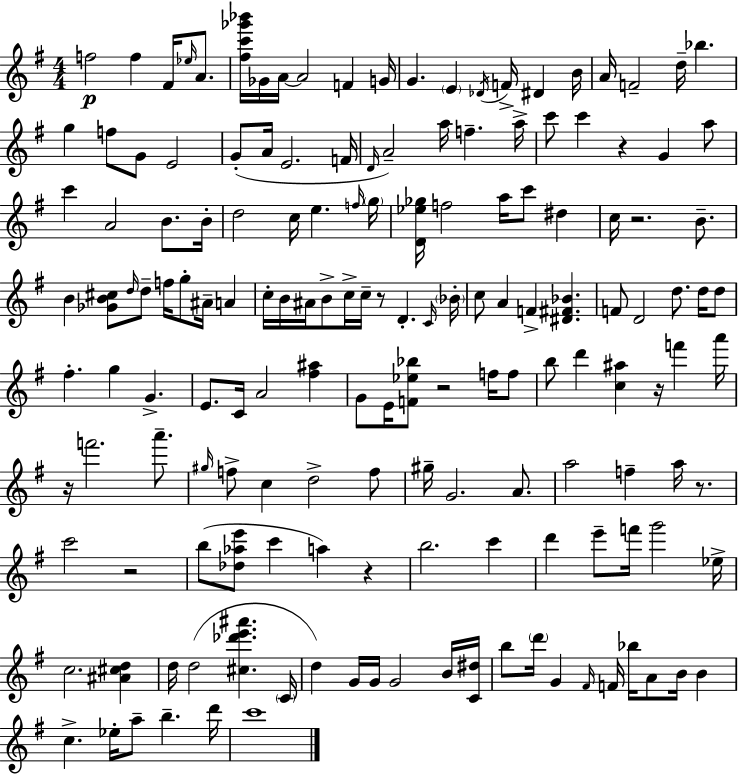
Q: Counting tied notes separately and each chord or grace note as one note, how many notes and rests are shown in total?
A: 158